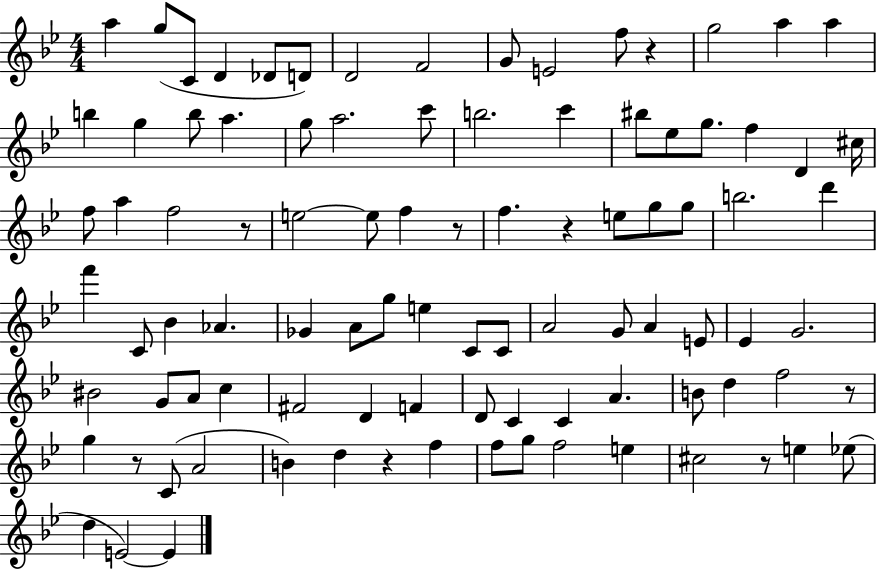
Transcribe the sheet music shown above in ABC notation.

X:1
T:
M:4/4
L:1/8
K:Bb
a2 (g C D2 _D =D) | D4 F4 | G =E4 f z2 | g4 a2 a2 |
=b2 g2 =b a3 | g a6 c' | =b6 c'2 | ^b e g3/2 f2 D2 ^c/2 |
f a2 f4 z | =e4- =e f2 z | f3 z2 =e g g | =b6 d'2 |
f'2 C B2 _A3 | _G2 A =g =e2 C C | A4 G A2 =E | E2 G6 |
^B4 G A c2 | ^F4 D2 =F2 | D C2 C2 A3 | =B d2 f4 z |
g2 z (C A4 | =B2) d2 z2 f2 | f g f4 =e2 | ^c4 z =e2 (_e |
d2 =E4-) =E2 |]